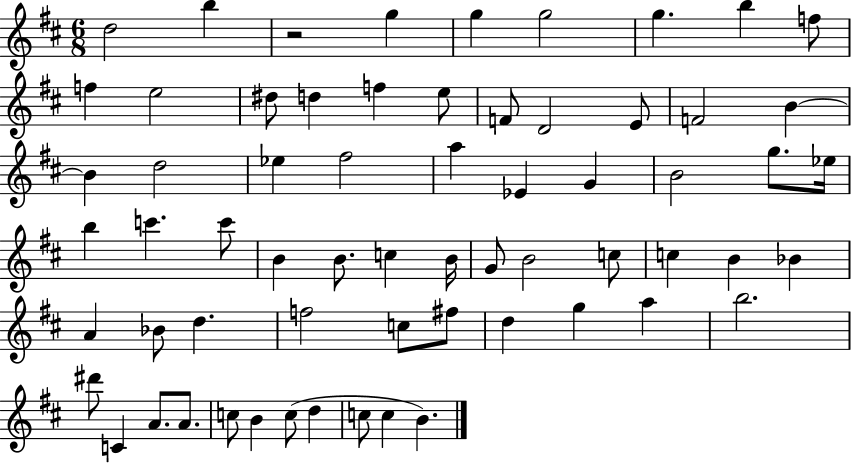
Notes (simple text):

D5/h B5/q R/h G5/q G5/q G5/h G5/q. B5/q F5/e F5/q E5/h D#5/e D5/q F5/q E5/e F4/e D4/h E4/e F4/h B4/q B4/q D5/h Eb5/q F#5/h A5/q Eb4/q G4/q B4/h G5/e. Eb5/s B5/q C6/q. C6/e B4/q B4/e. C5/q B4/s G4/e B4/h C5/e C5/q B4/q Bb4/q A4/q Bb4/e D5/q. F5/h C5/e F#5/e D5/q G5/q A5/q B5/h. D#6/e C4/q A4/e. A4/e. C5/e B4/q C5/e D5/q C5/e C5/q B4/q.